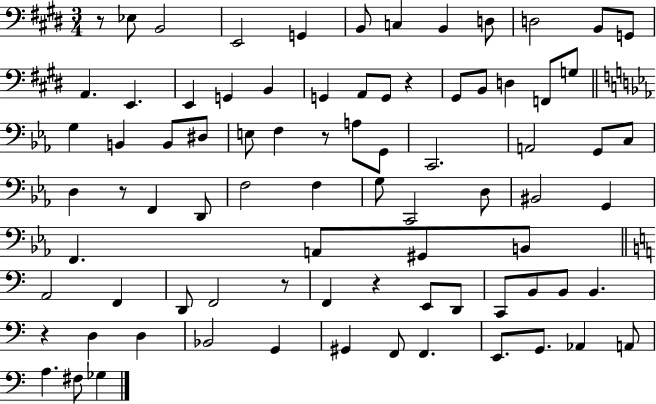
{
  \clef bass
  \numericTimeSignature
  \time 3/4
  \key e \major
  r8 ees8 b,2 | e,2 g,4 | b,8 c4 b,4 d8 | d2 b,8 g,8 | \break a,4. e,4. | e,4 g,4 b,4 | g,4 a,8 g,8 r4 | gis,8 b,8 d4 f,8 g8 | \break \bar "||" \break \key ees \major g4 b,4 b,8 dis8 | e8 f4 r8 a8 g,8 | c,2. | a,2 g,8 c8 | \break d4 r8 f,4 d,8 | f2 f4 | g8 c,2 d8 | bis,2 g,4 | \break f,4. a,8 gis,8 b,8 | \bar "||" \break \key c \major a,2 f,4 | d,8 f,2 r8 | f,4 r4 e,8 d,8 | c,8 b,8 b,8 b,4. | \break r4 d4 d4 | bes,2 g,4 | gis,4 f,8 f,4. | e,8. g,8. aes,4 a,8 | \break a4. fis8 ges4 | \bar "|."
}